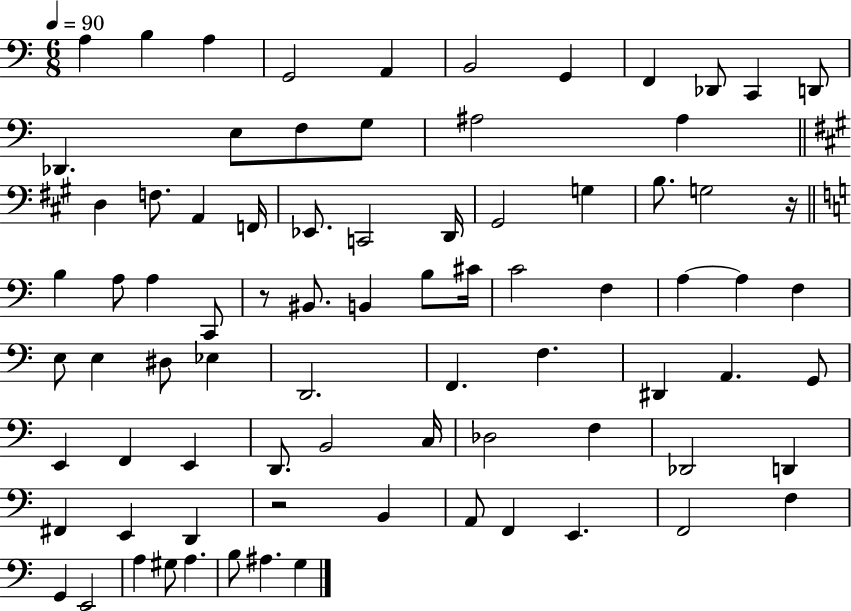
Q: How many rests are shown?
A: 3